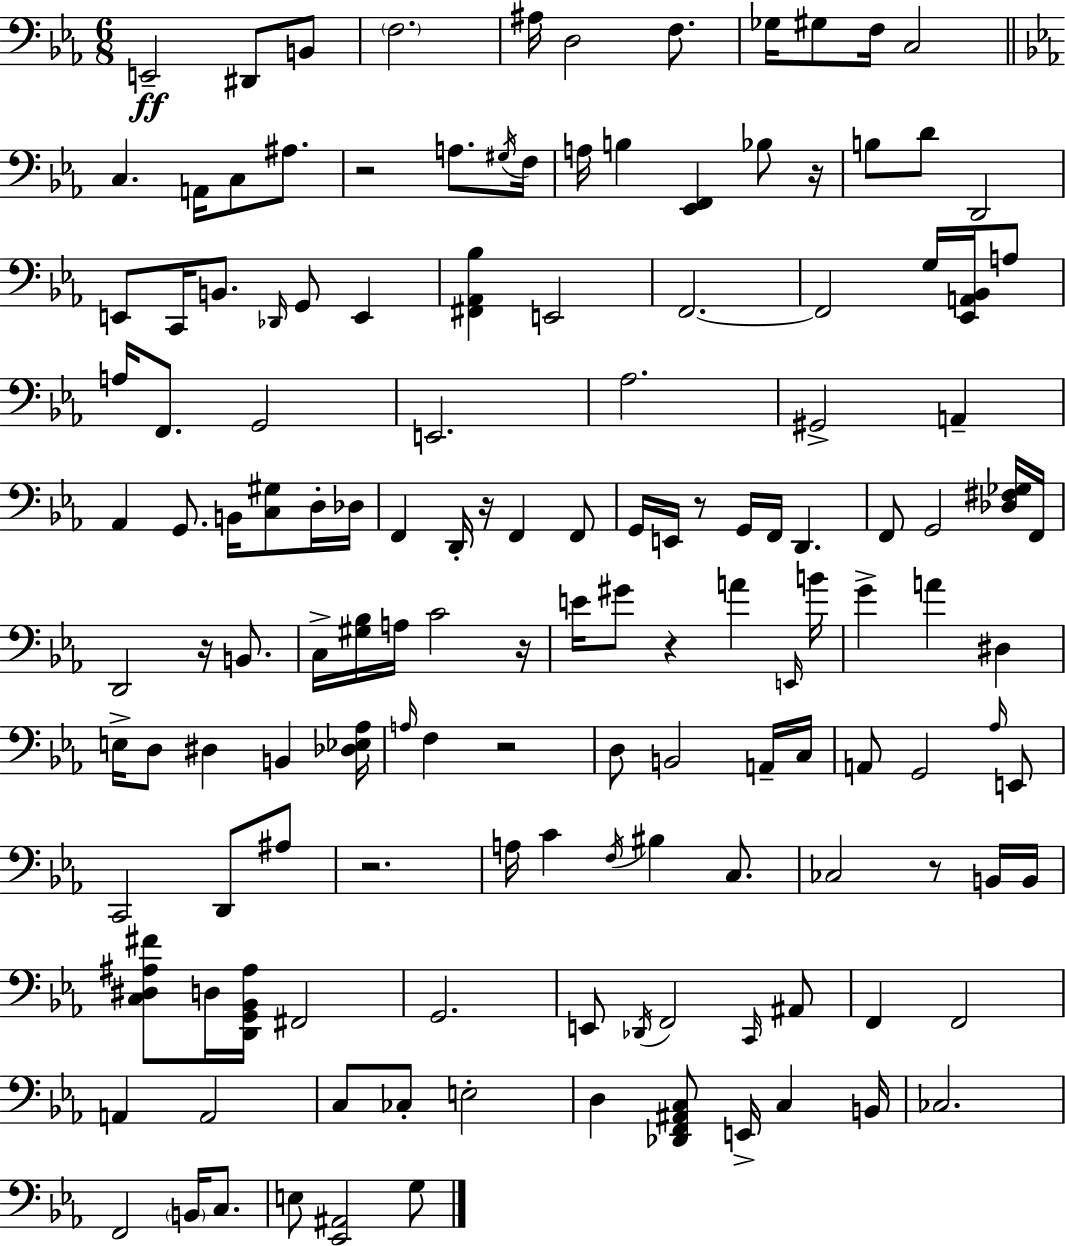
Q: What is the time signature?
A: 6/8